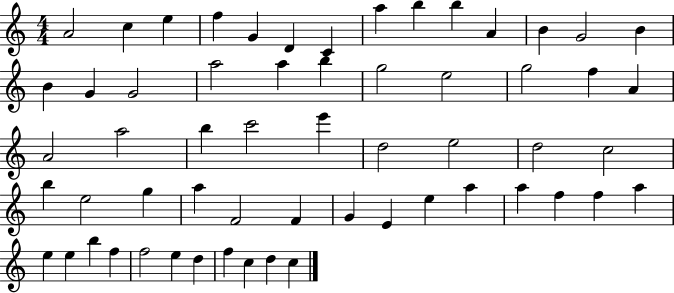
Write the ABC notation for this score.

X:1
T:
M:4/4
L:1/8
K:C
A4 c2 e2 | f2 G2 D2 C2 | a2 b2 b2 A2 | B2 G4 B2 |
B2 G2 G4 | a4 a2 b2 | g4 e4 | g4 f2 A2 |
A4 a4 | b2 c'4 e'2 | d4 e4 | d4 c4 |
b2 e4 g2 | a2 F4 F2 | G2 E2 e2 a2 | a2 f2 f2 a2 |
e2 e2 b2 f2 | f4 e2 d2 | f2 c2 d2 c2 |]